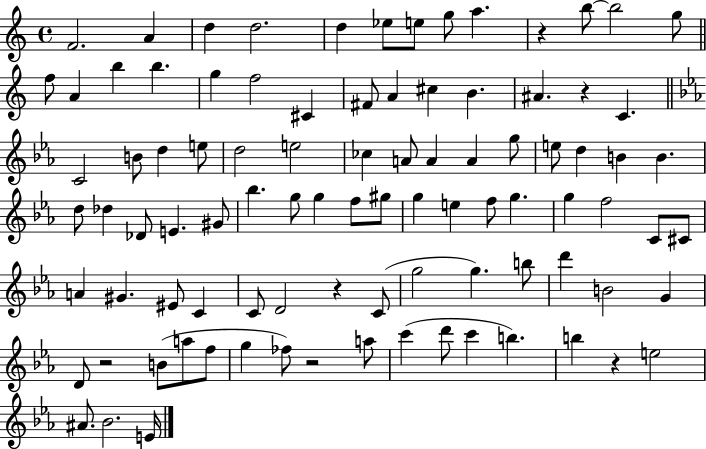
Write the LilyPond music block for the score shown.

{
  \clef treble
  \time 4/4
  \defaultTimeSignature
  \key c \major
  f'2. a'4 | d''4 d''2. | d''4 ees''8 e''8 g''8 a''4. | r4 b''8~ b''2 g''8 | \break \bar "||" \break \key c \major f''8 a'4 b''4 b''4. | g''4 f''2 cis'4 | fis'8 a'4 cis''4 b'4. | ais'4. r4 c'4. | \break \bar "||" \break \key ees \major c'2 b'8 d''4 e''8 | d''2 e''2 | ces''4 a'8 a'4 a'4 g''8 | e''8 d''4 b'4 b'4. | \break d''8 des''4 des'8 e'4. gis'8 | bes''4. g''8 g''4 f''8 gis''8 | g''4 e''4 f''8 g''4. | g''4 f''2 c'8 cis'8 | \break a'4 gis'4. eis'8 c'4 | c'8 d'2 r4 c'8( | g''2 g''4.) b''8 | d'''4 b'2 g'4 | \break d'8 r2 b'8( a''8 f''8 | g''4 fes''8) r2 a''8 | c'''4( d'''8 c'''4 b''4.) | b''4 r4 e''2 | \break ais'8. bes'2. e'16 | \bar "|."
}